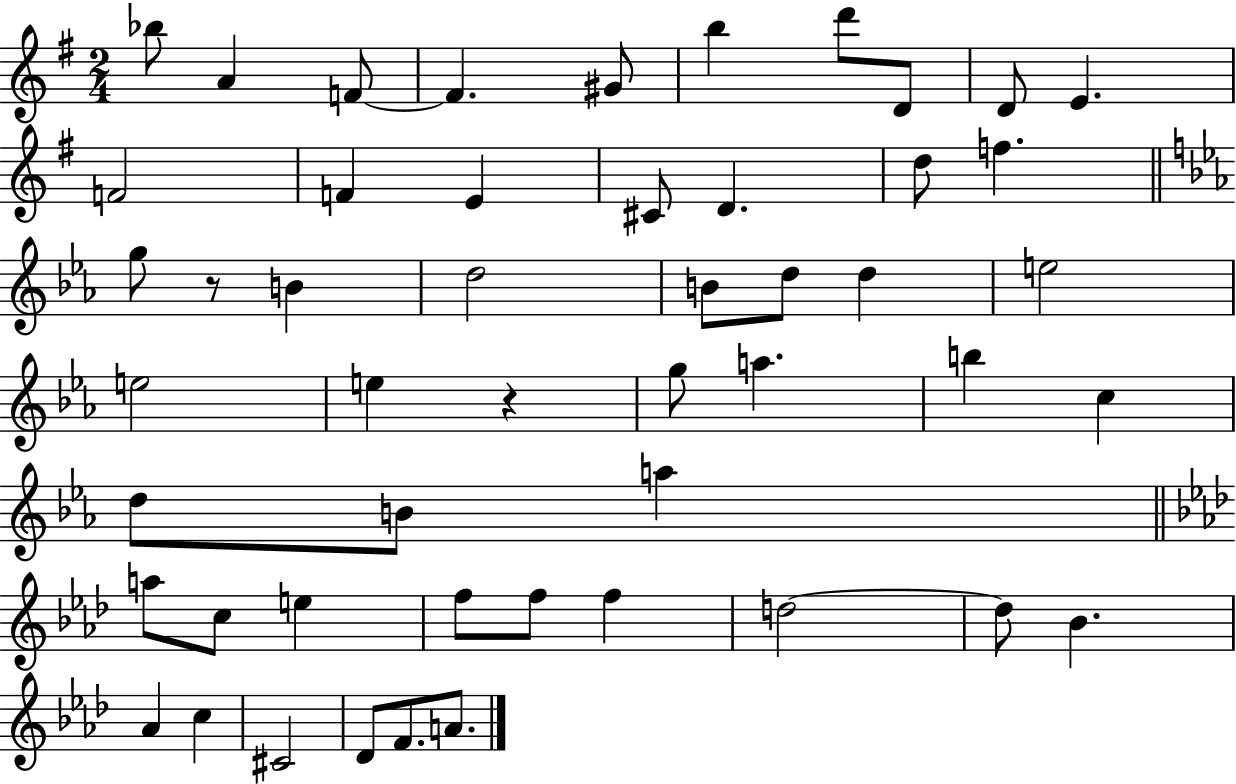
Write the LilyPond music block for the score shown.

{
  \clef treble
  \numericTimeSignature
  \time 2/4
  \key g \major
  bes''8 a'4 f'8~ | f'4. gis'8 | b''4 d'''8 d'8 | d'8 e'4. | \break f'2 | f'4 e'4 | cis'8 d'4. | d''8 f''4. | \break \bar "||" \break \key ees \major g''8 r8 b'4 | d''2 | b'8 d''8 d''4 | e''2 | \break e''2 | e''4 r4 | g''8 a''4. | b''4 c''4 | \break d''8 b'8 a''4 | \bar "||" \break \key aes \major a''8 c''8 e''4 | f''8 f''8 f''4 | d''2~ | d''8 bes'4. | \break aes'4 c''4 | cis'2 | des'8 f'8. a'8. | \bar "|."
}